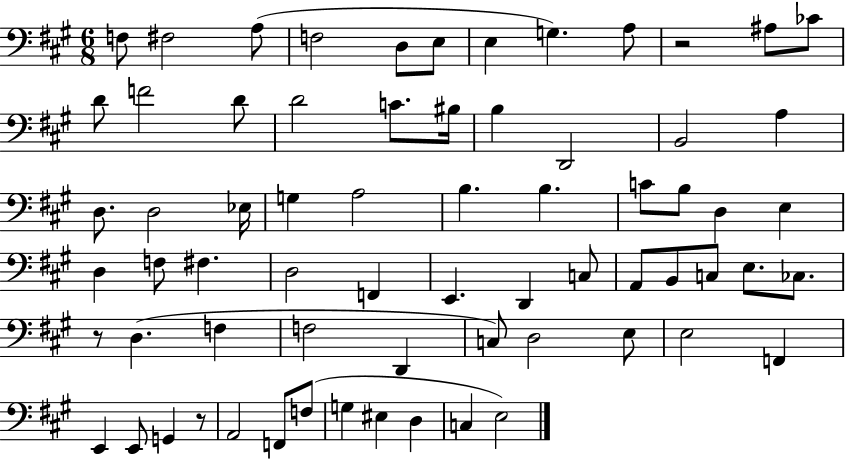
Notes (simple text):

F3/e F#3/h A3/e F3/h D3/e E3/e E3/q G3/q. A3/e R/h A#3/e Cb4/e D4/e F4/h D4/e D4/h C4/e. B#3/s B3/q D2/h B2/h A3/q D3/e. D3/h Eb3/s G3/q A3/h B3/q. B3/q. C4/e B3/e D3/q E3/q D3/q F3/e F#3/q. D3/h F2/q E2/q. D2/q C3/e A2/e B2/e C3/e E3/e. Cb3/e. R/e D3/q. F3/q F3/h D2/q C3/e D3/h E3/e E3/h F2/q E2/q E2/e G2/q R/e A2/h F2/e F3/e G3/q E#3/q D3/q C3/q E3/h